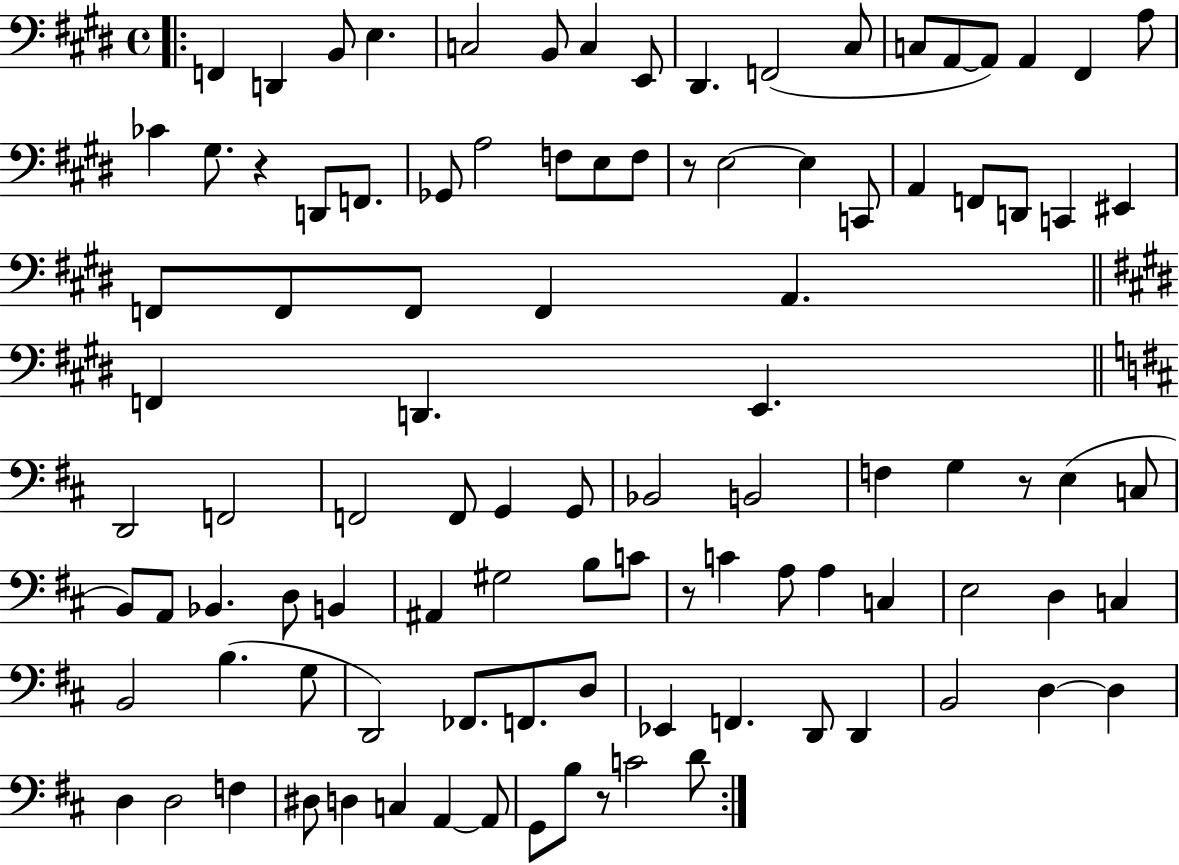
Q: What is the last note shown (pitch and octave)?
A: D4